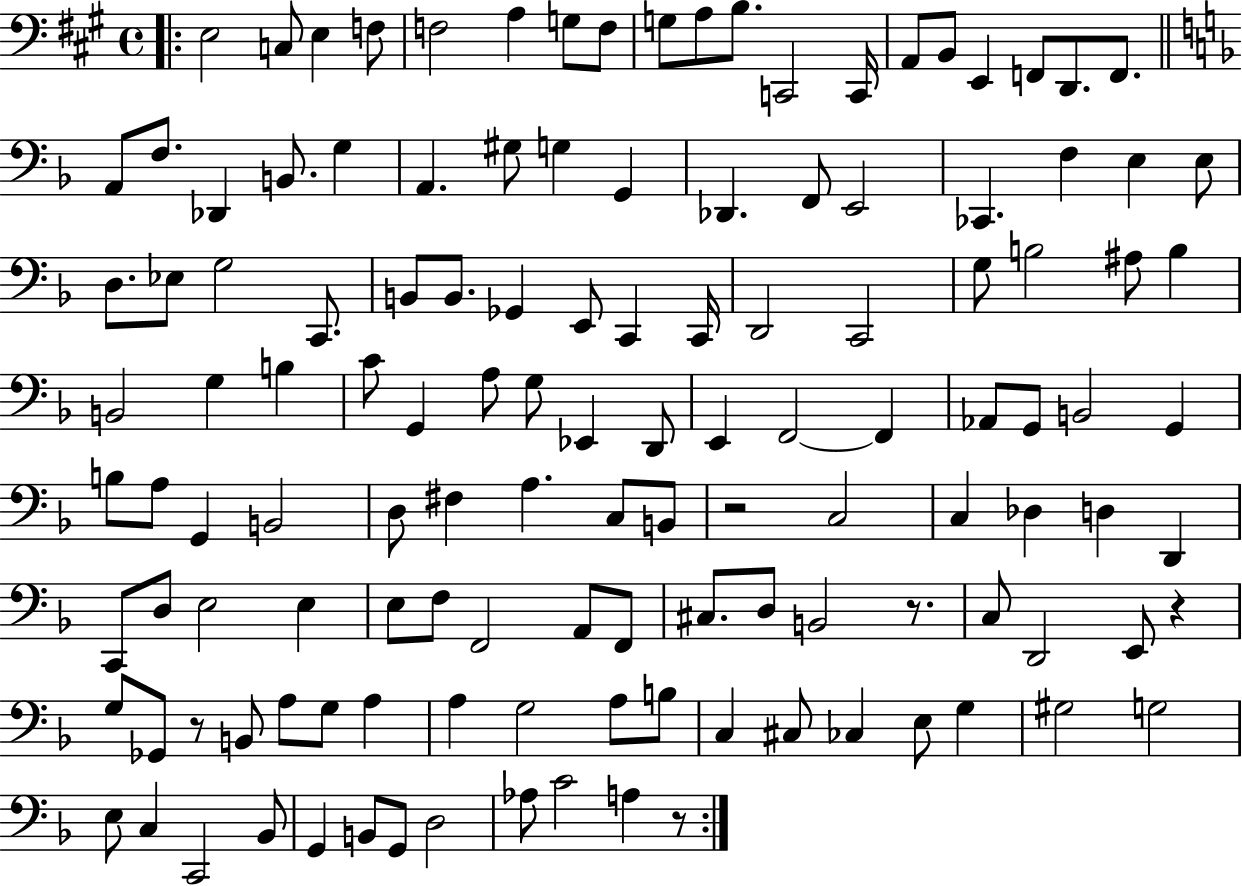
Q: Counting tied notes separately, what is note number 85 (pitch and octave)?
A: E3